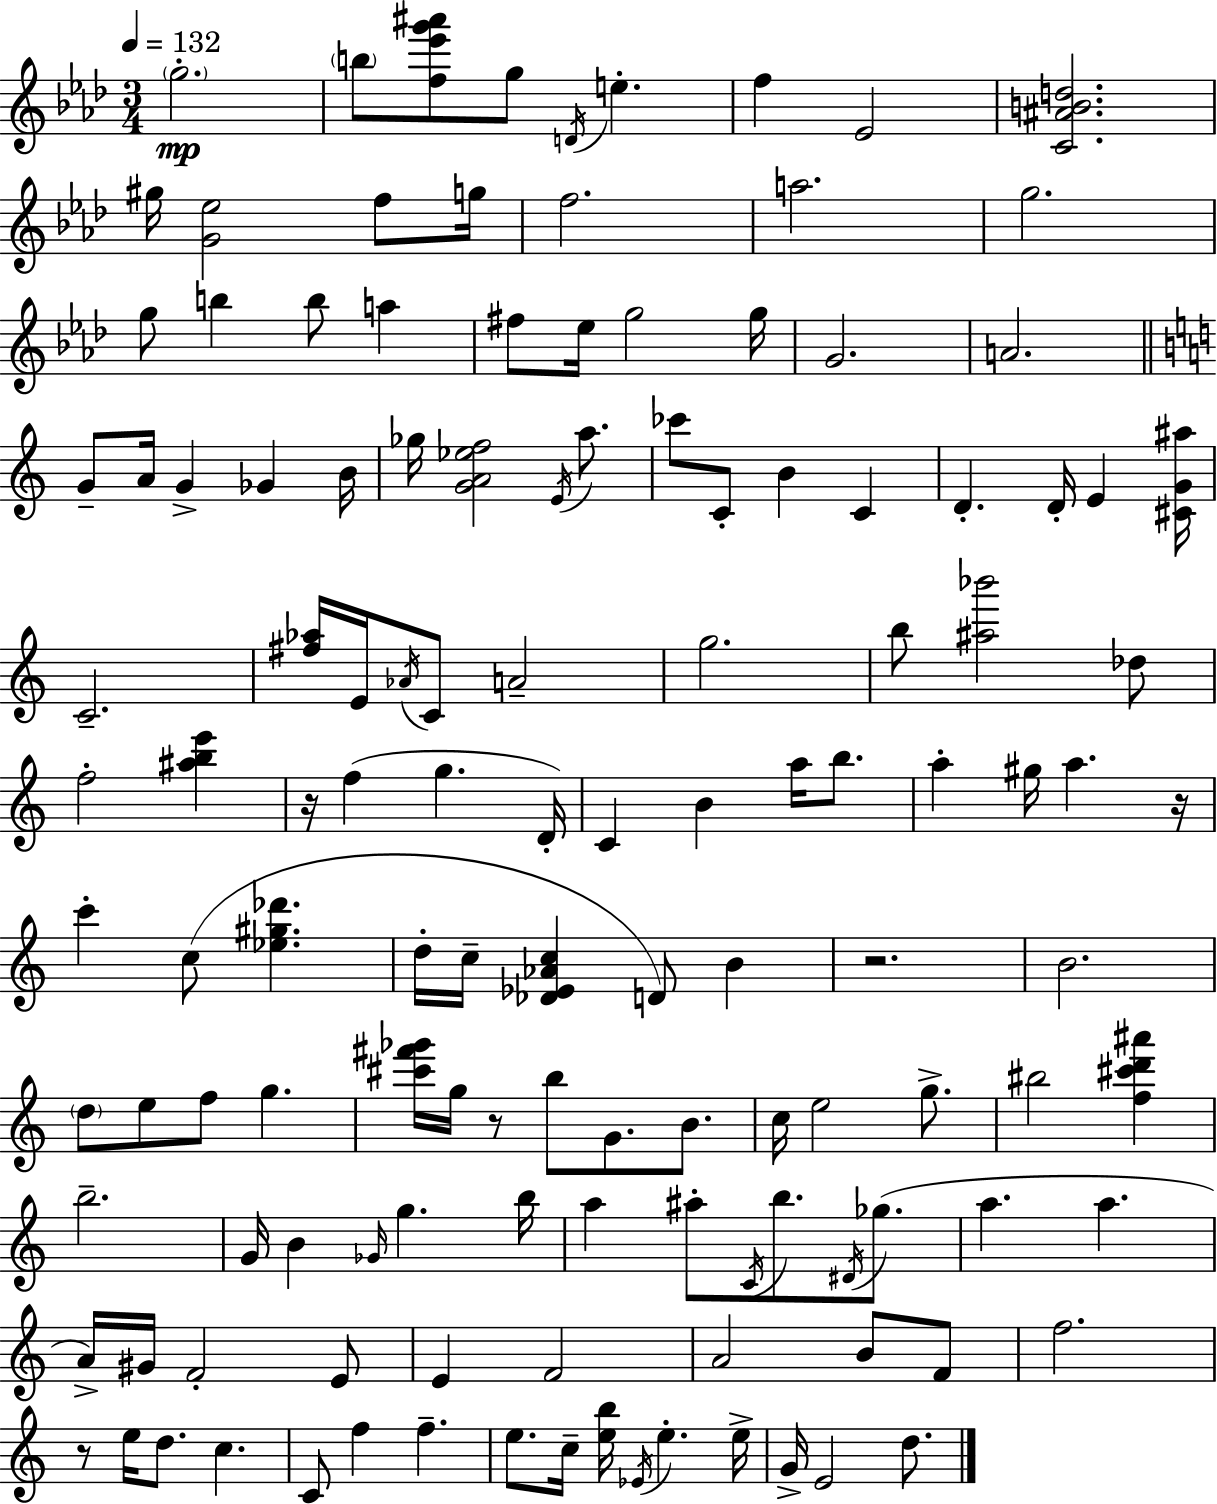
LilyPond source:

{
  \clef treble
  \numericTimeSignature
  \time 3/4
  \key f \minor
  \tempo 4 = 132
  \parenthesize g''2.-.\mp | \parenthesize b''8 <f'' ees''' g''' ais'''>8 g''8 \acciaccatura { d'16 } e''4.-. | f''4 ees'2 | <c' ais' b' d''>2. | \break gis''16 <g' ees''>2 f''8 g''16 | f''2. | a''2. | g''2. | \break g''8 b''4 b''8 a''4 | fis''8 ees''16 g''2 g''16 | g'2. | a'2. | \break \bar "||" \break \key c \major g'8-- a'16 g'4-> ges'4 b'16 | ges''16 <g' a' ees'' f''>2 \acciaccatura { e'16 } a''8. | ces'''8 c'8-. b'4 c'4 | d'4.-. d'16-. e'4 <cis' g' ais''>16 | \break c'2.-- | <fis'' aes''>16 e'16 \acciaccatura { aes'16 } c'8 a'2-- | g''2. | b''8 <ais'' bes'''>2 des''8 | \break f''2-. <ais'' b'' e'''>4 | r16 f''4( g''4. d'16-.) | c'4 b'4 a''16 b''8. | a''4-. gis''16 a''4. r16 | \break c'''4-. c''8( <ees'' gis'' des'''>4. | d''16-. c''16-- <des' ees' aes' c''>4 d'8) b'4 | r2. | b'2. | \break \parenthesize d''8 e''8 f''8 g''4. | <cis''' fis''' ges'''>16 g''16 r8 b''8 g'8. b'8. | c''16 e''2 g''8.-> | bis''2 <f'' cis''' d''' ais'''>4 | \break b''2.-- | g'16 b'4 \grace { ges'16 } g''4. b''16 | a''4 ais''8-. \acciaccatura { c'16 } b''8. \acciaccatura { dis'16 }( ges''8. | a''4. a''4. | \break a'16->) gis'16 f'2-. e'8 | e'4 f'2 | a'2 b'8 f'8 | f''2. | \break r8 e''16 d''8. c''4. | c'8 f''4 f''4.-- | e''8. c''16-- <e'' b''>16 \acciaccatura { ees'16 } e''4.-. e''16-> | g'16-> e'2 d''8. | \break \bar "|."
}